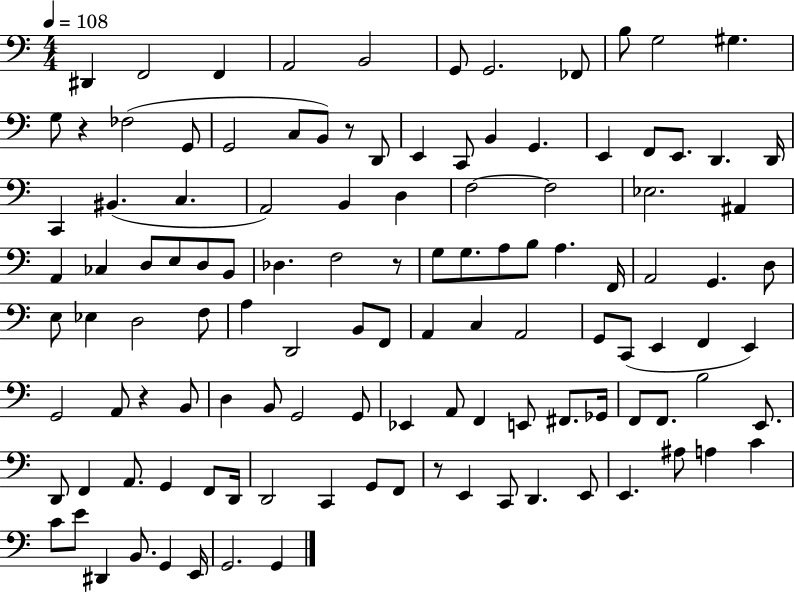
X:1
T:
M:4/4
L:1/8
Q:1/4=108
K:C clef=bass
^D,,2 F,,4 F,,2 | A,,4 B,,4 | G,, G,,6 _F,, | B, G,4 ^G,3 |
G, z2 (_F,4 G,, | G,,4 C, B,,) z D,, | E,,2 C,, B,,2 G,,3 | E,,2 F,, E,,3/2 D,,3 D,,/2 |
C,,2 (^B,,3 C,3 | A,,4) B,,2 D,2 | F,4- F,4 | _E,6 ^A,,2 |
A,,2 _C,2 D, E, D, B,, | _D,3 F,4 z | G, G,3/2 A, B, A,3 F,,/2 | A,,4 G,,3 D, |
E, _E,2 D,4 F, | A,2 D,,4 B,, F,, | A,,2 C,2 A,,4 | G,, (C,, E,,2 F,,2 E,,2) |
G,,4 A,, z2 B,, | D,2 B,, G,,4 G,, | _E,,2 A,, F,,2 =E,, ^F,,3/2 _G,,/2 | F,, F,,3/2 B,4 E,,3/2 |
D,, F,,2 A,,3/2 G,,2 F,, D,,/2 | D,,4 C,,2 G,, F,, | z E,,2 C,, D,,3 E,, | E,,3 ^A, =A,2 C2 |
C E ^D,,2 B,,3/2 G,,2 E,,/2 | G,,6 G,,2 |]